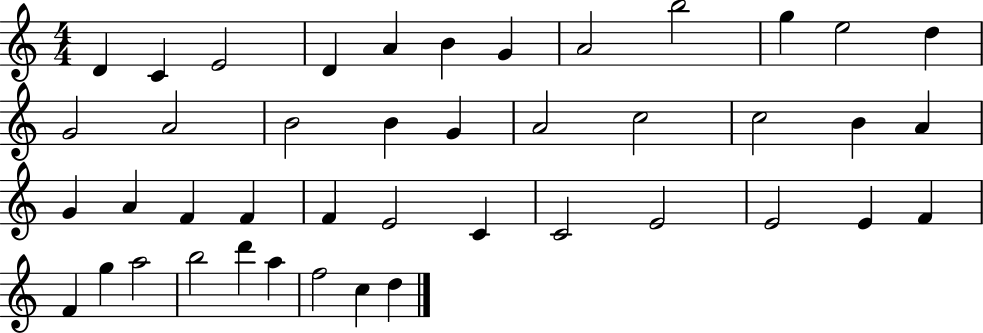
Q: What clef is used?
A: treble